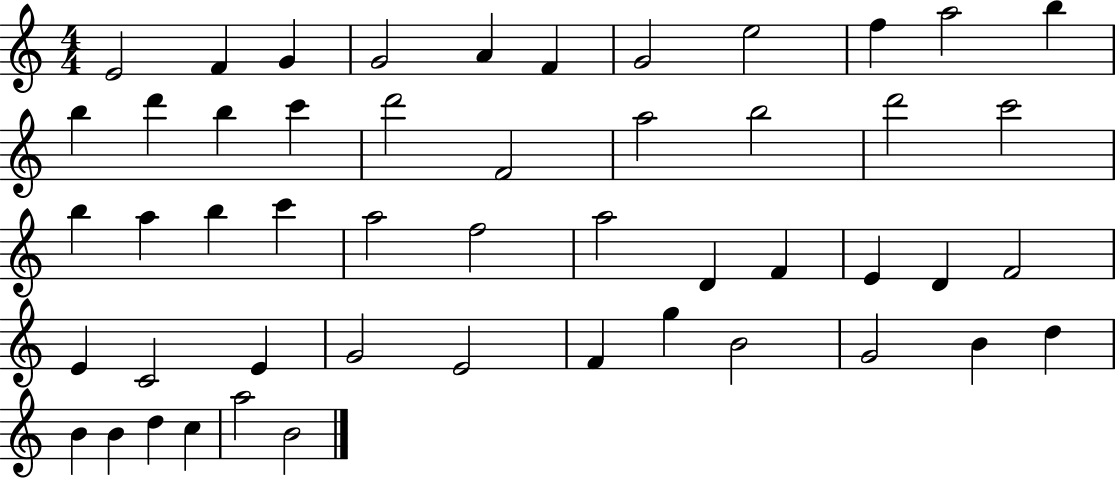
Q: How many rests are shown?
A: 0